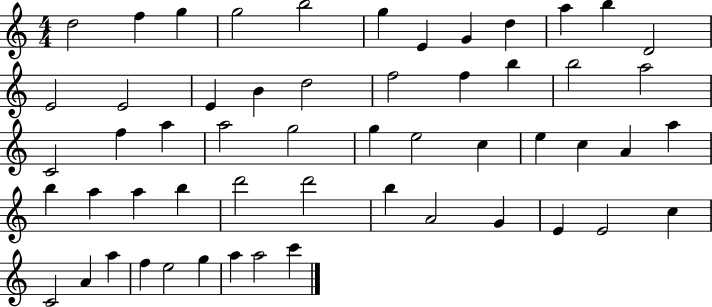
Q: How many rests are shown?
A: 0